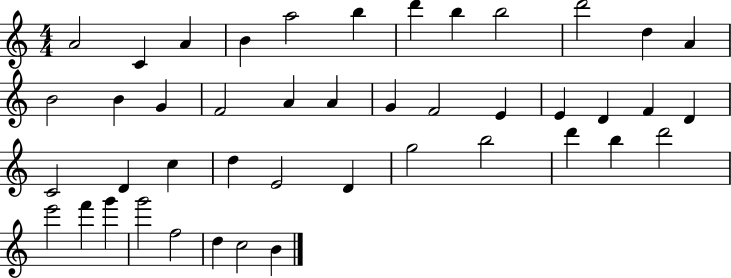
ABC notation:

X:1
T:
M:4/4
L:1/8
K:C
A4 C2 A2 | B2 a4 b2 | d'2 b2 b4 | d'4 d2 A2 |
B4 B2 G2 | F4 A2 A2 | G2 F4 E2 | E2 D2 F2 D2 |
C4 D2 c2 | d2 E4 D2 | g4 b4 | d'2 b2 d'4 |
e'4 f'2 g'2 | g'4 f4 | d2 c4 B2 |]